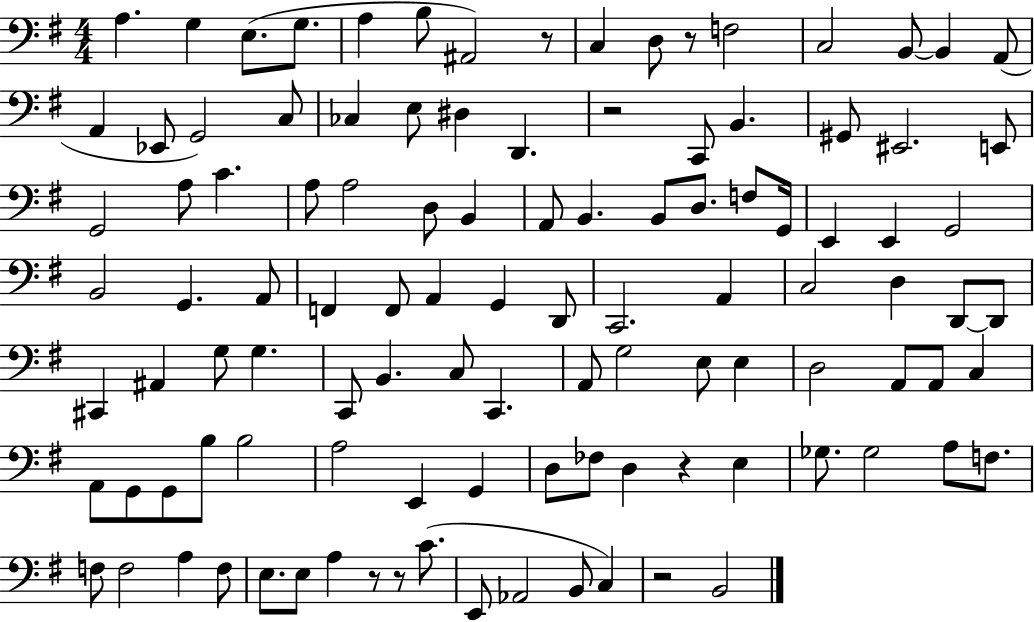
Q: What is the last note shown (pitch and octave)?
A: B2